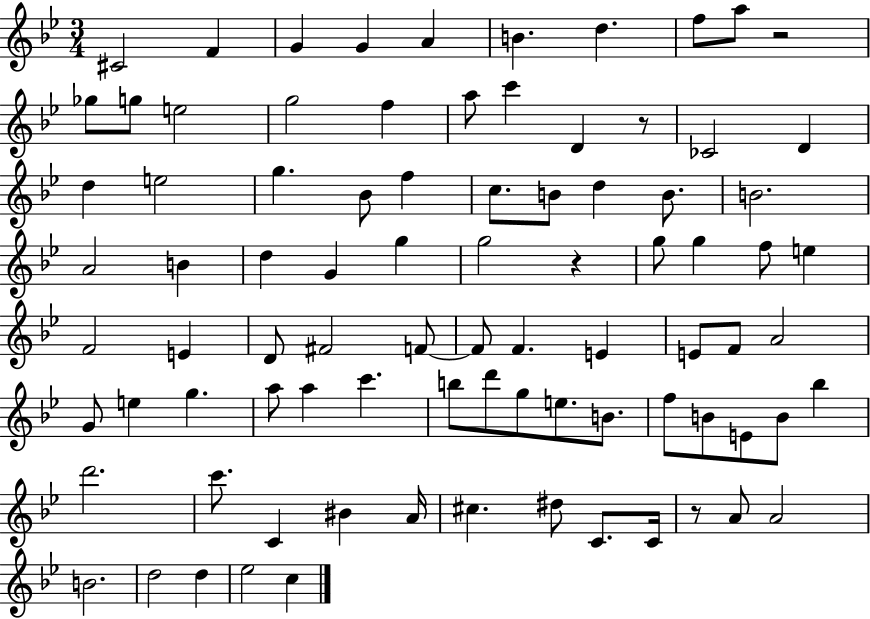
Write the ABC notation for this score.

X:1
T:
M:3/4
L:1/8
K:Bb
^C4 F2 | G2 G2 A2 | =B3 d3 | f a z4 |
_g =g =e4 | g4 f2 | a c'2 D2 z | _C4 D2 |
d2 =e4 | g3 B f2 | c3/2 =B d2 =B3/2 | =B6 |
A4 =B2 | d2 G2 g2 | g4 z2 | g g2 f =e2 |
F4 =E2 | D ^F4 =F- | F F3 =E2 | =E F A4 |
G =e2 g3 | a a2 c'3 | =b d' g =e3/2 =B3/2 | f =B =E =B _b2 |
d'6 | c'3/2 C2 ^B2 A/2 | ^c3 ^d =C3/2 =C/2 | z A A4 |
=B6 | d4 d2 | e4 c2 |]